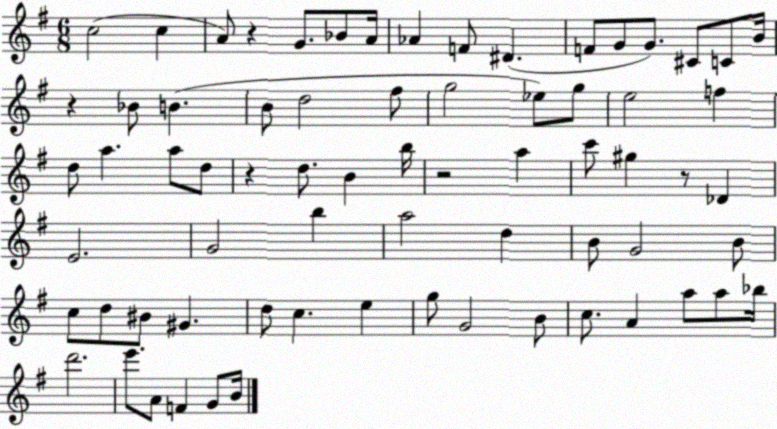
X:1
T:
M:6/8
L:1/8
K:G
(c4 c2 | A) z2 G3/2 _B A/2 | _A2 =F (^D3 | =F G G3/2) ^C =C B/2 |
z2 _B (=B3 | B d4 f | g4 _e) g | e4 =f2 |
d a3 a d | z2 d3/2 B2 b/2 | z4 a2 | c' ^g2 z _D2 |
E6 | G4 b2 | a4 d2 | B G4 B |
c d ^B ^G3 | d c3 e2 | g G4 B | c3/2 A2 a a _b/2 |
d'6 | e'3/2 A =F2 G B/2 |]